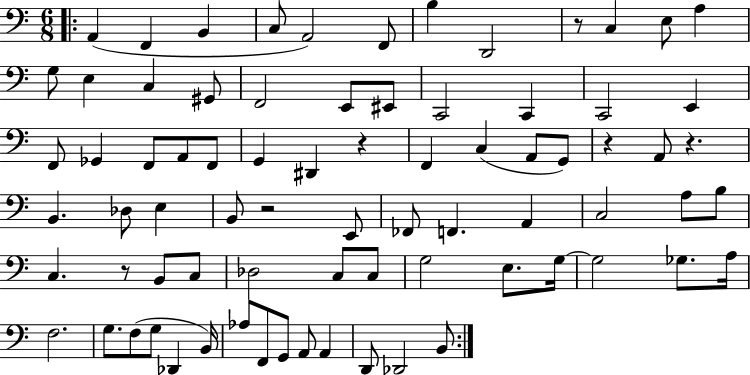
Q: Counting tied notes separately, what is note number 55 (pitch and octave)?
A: G3